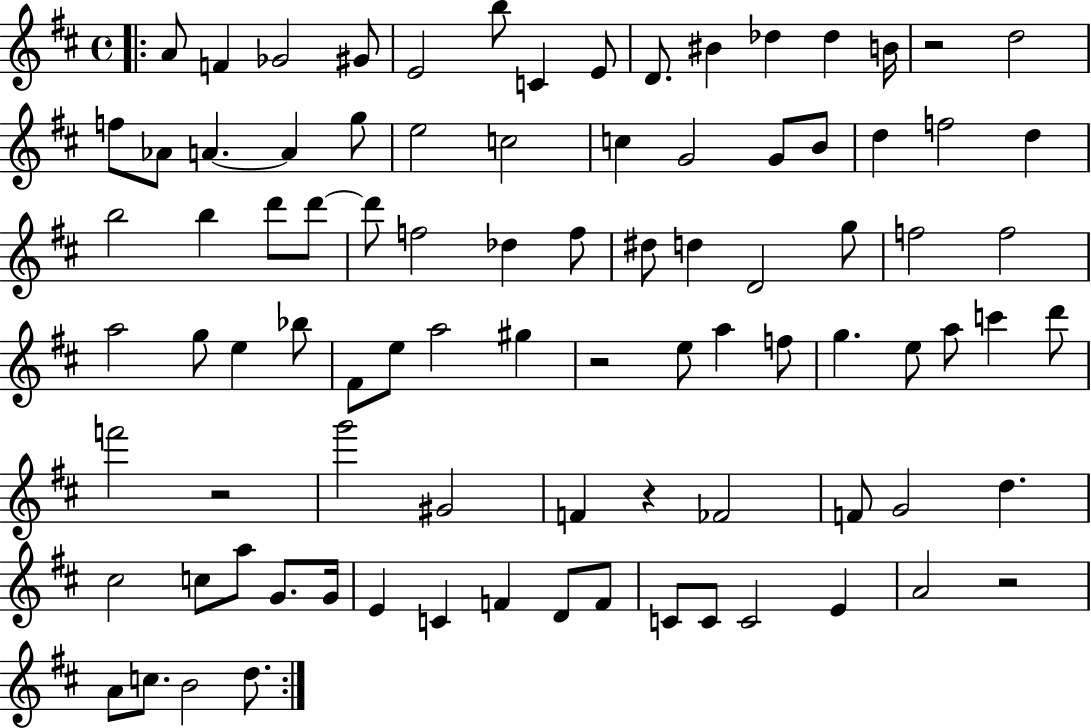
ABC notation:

X:1
T:
M:C
L:1/8
K:D
|: A =F2 _G4 ^G | E4 b =C2 E | D3/2 ^B2 _d2 _d2 =B/2 | z4 d4 |
=f _A =A3- =A2 g | e4 =c4 | =c2 G4 G B | d2 =f4 d2 |
b4 b2 d' d'- | d' =f4 _d2 =f | ^d =d2 =D4 g | =f4 =f4 |
a4 g e2 _b | F e a4 ^g2 | z4 e a2 =f | g3 e a =c'2 d' |
=f'4 z4 | g'4 ^G4 | =F2 z2 _F4 | =F G4 d3 |
c4 =c a G3/2 G/2 | E2 =C2 =F2 D =F | =C =C =C4 E2 | A4 z4 |
A =c3/2 B4 d3/2 :|